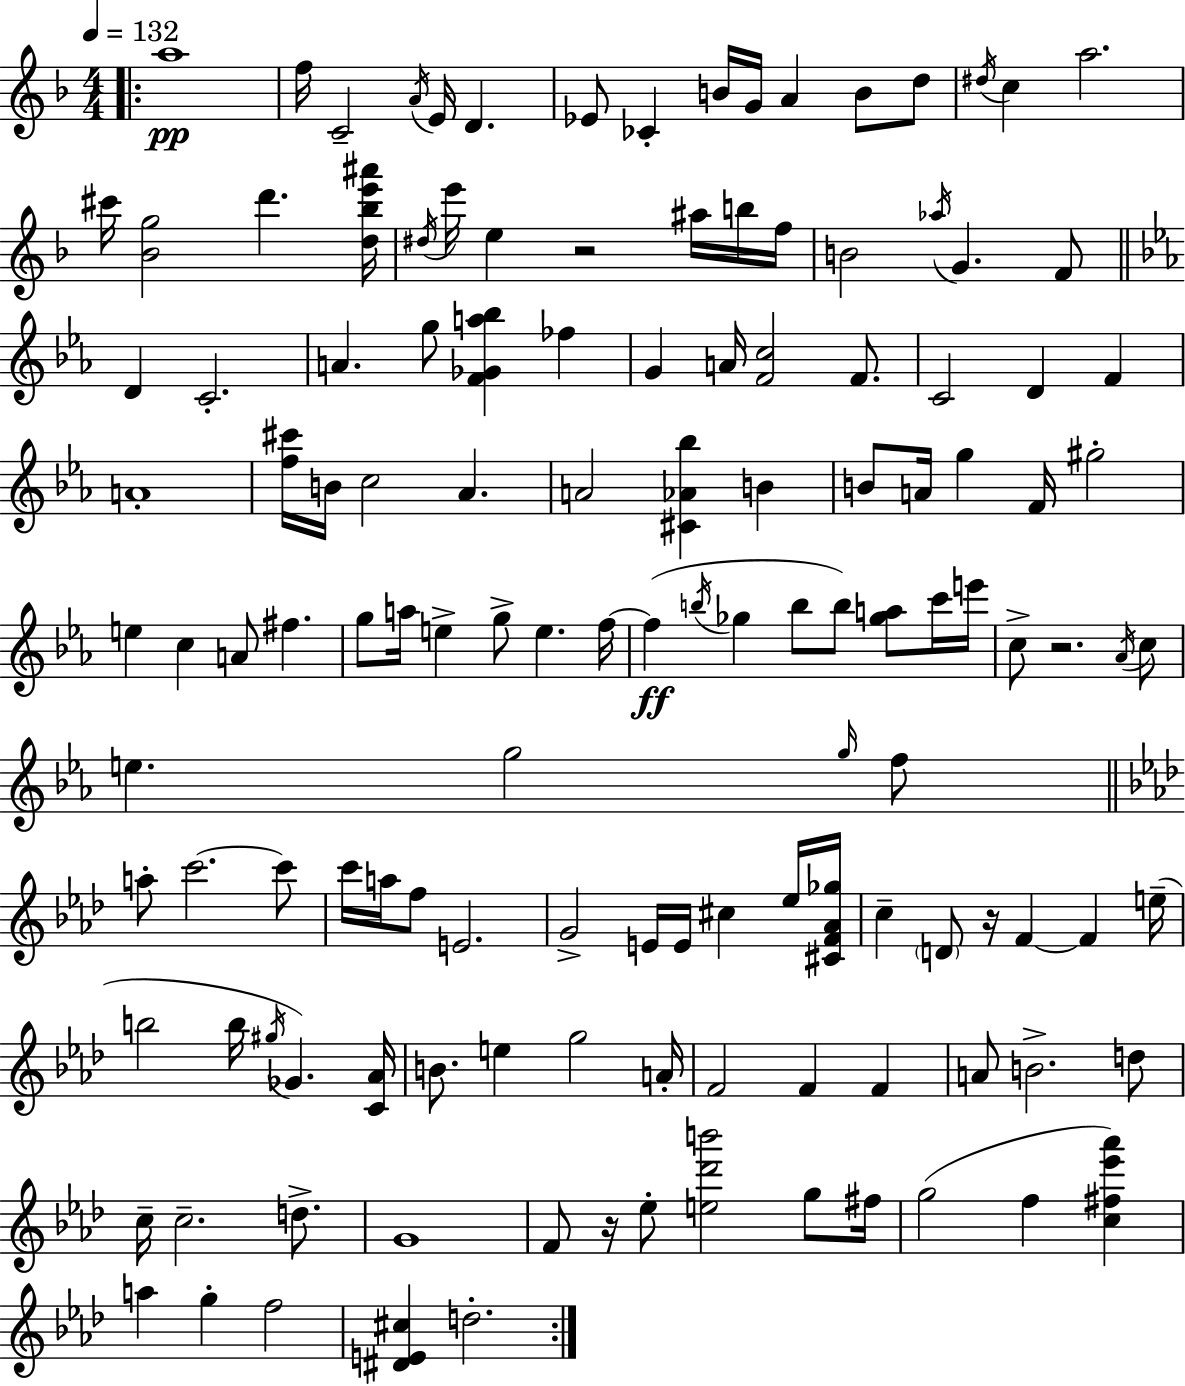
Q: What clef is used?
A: treble